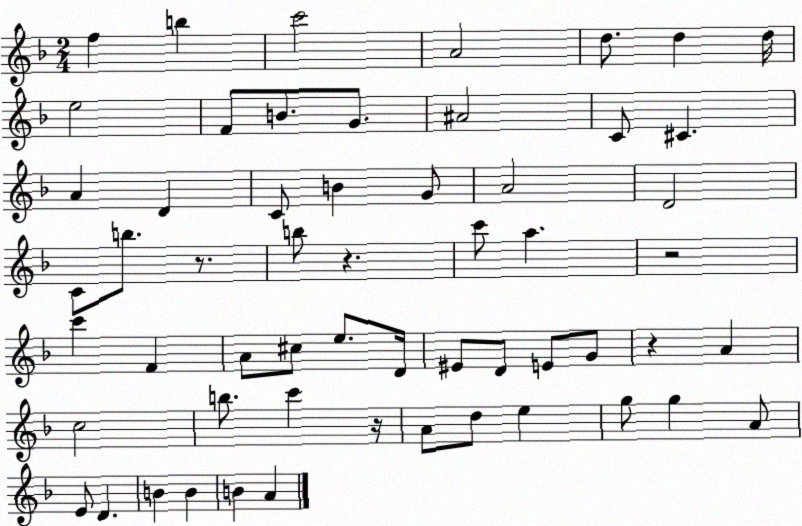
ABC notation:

X:1
T:
M:2/4
L:1/8
K:F
f2 =b2 | c'4 | A4 | d3/2 d2 d/2 |
e4 | F =B3/2 G3/2 | ^A4 | C ^C3 |
A2 D2 | C =B2 G | A4 | D4 |
C =b3/2 z3/2 | =b z3 | c' a3 | z4 |
c'2 F2 | A ^c e3/2 D/2 | ^E D =E G | z2 A2 |
c4 | =b3/2 c'2 z/2 | A d e2 | g g2 A |
E D3 | =B2 =B2 | =B2 A2 |]